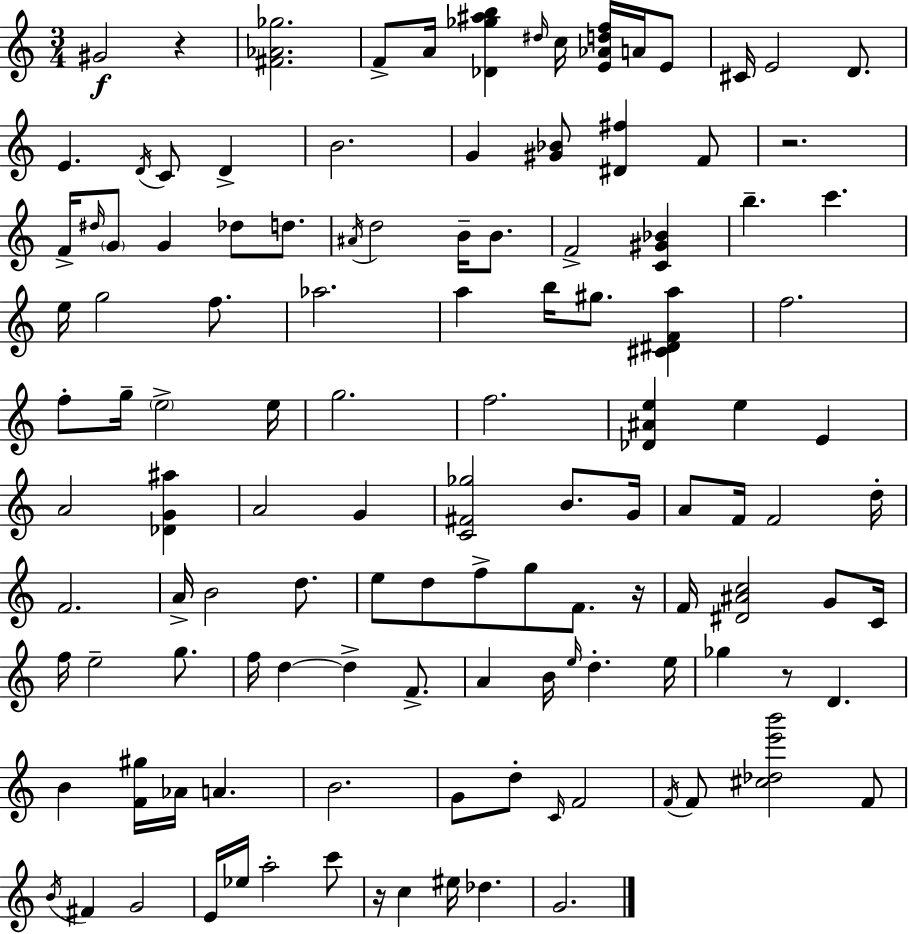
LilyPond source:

{
  \clef treble
  \numericTimeSignature
  \time 3/4
  \key c \major
  gis'2\f r4 | <fis' aes' ges''>2. | f'8-> a'16 <des' ges'' ais'' b''>4 \grace { dis''16 } c''16 <e' aes' d'' f''>16 a'16 e'8 | cis'16 e'2 d'8. | \break e'4. \acciaccatura { d'16 } c'8 d'4-> | b'2. | g'4 <gis' bes'>8 <dis' fis''>4 f'8 | r2. | \break f'16-> \grace { dis''16 } \parenthesize g'8 g'4 des''8 d''8. | \acciaccatura { ais'16 } d''2 b'16-- b'8. | f'2-> <c' gis' bes'>4 | b''4.-- c'''4. | \break e''16 g''2 f''8. | aes''2. | a''4 b''16 gis''8. <cis' dis' f' a''>4 | f''2. | \break f''8-. g''16-- \parenthesize e''2-> e''16 | g''2. | f''2. | <des' ais' e''>4 e''4 e'4 | \break a'2 <des' g' ais''>4 | a'2 g'4 | <c' fis' ges''>2 b'8. g'16 | a'8 f'16 f'2 d''16-. | \break f'2. | a'16-> b'2 d''8. | e''8 d''8 f''8-> g''8 f'8. r16 | f'16 <dis' ais' c''>2 g'8 c'16 | \break f''16 e''2-- g''8. | f''16 d''4~ d''4-> f'8.-> | a'4 b'16 \grace { e''16 } d''4.-. e''16 | ges''4 r8 d'4. | \break b'4 <f' gis''>16 aes'16 a'4. | b'2. | g'8 d''8-. \grace { c'16 } f'2 | \acciaccatura { f'16 } f'8 <cis'' des'' e''' b'''>2 f'8 | \break \acciaccatura { b'16 } fis'4 g'2 | e'16 ees''16 a''2-. c'''8 | r16 c''4 eis''16 des''4. | g'2. | \break \bar "|."
}